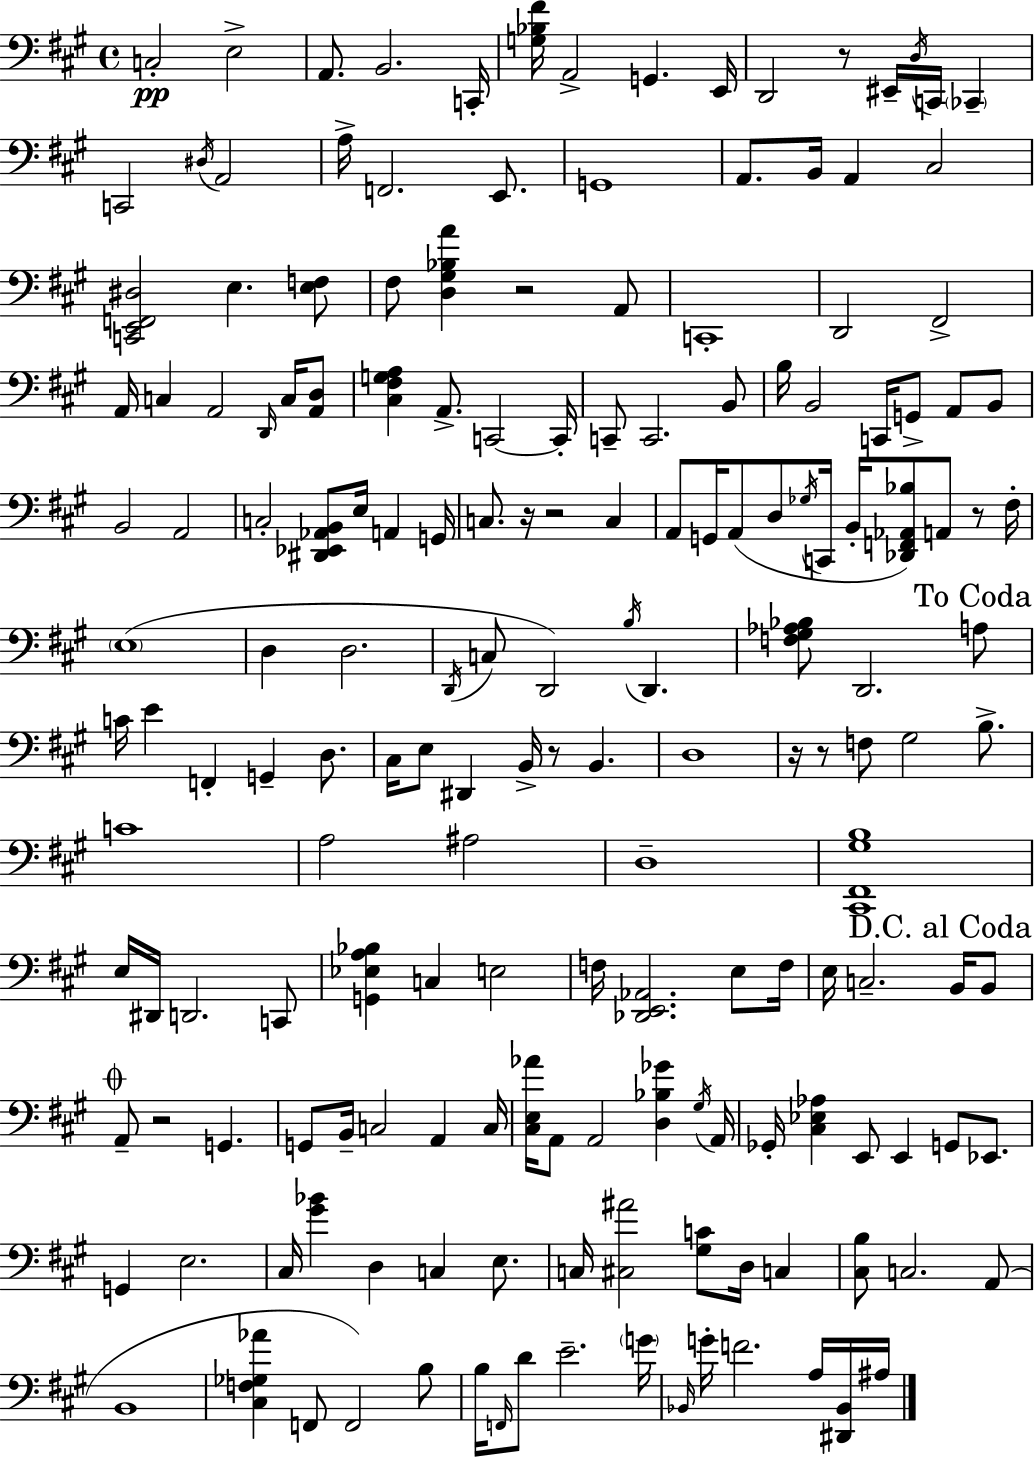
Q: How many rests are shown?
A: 9